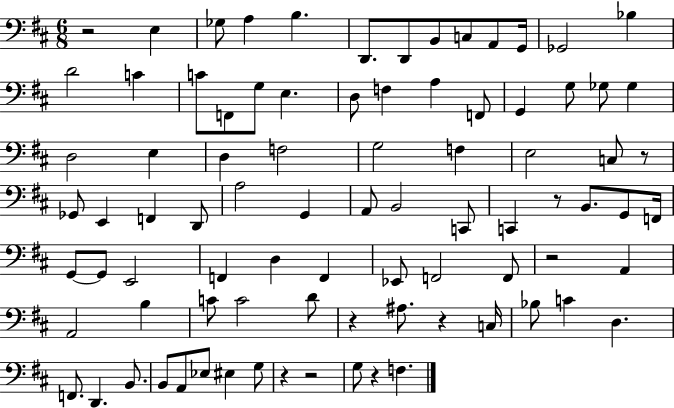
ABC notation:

X:1
T:
M:6/8
L:1/8
K:D clef=bass
z4 E,2 | _G, A,2 B,3 | D,,3/2 D,, B,, =C, A,, G,,/2 | _G,,4 _B,2 |
D4 =C2 | =C =F,, G, E,3 | D, =F,2 A,2 =F,, | G,,2 G, _G, _G,2 |
D,4 E,2 | D,2 =F,4 | G,4 =F,2 | E,4 =C, z |
_G,, E,,2 =F,,2 D,, | A,4 G,,2 | A,, B,,4 =C,, | =C,,2 z B,,3/2 G,, =F,,/2 |
G,,- G,, E,,4 | =F,,2 D,2 =F,,2 | _E,, =F,,4 =F,, | z4 A,,2 |
A,,4 B,2 | =C =C4 D | z2 ^A,3/2 z2 =C,/2 | _B, =C2 D,3 |
=F,,3/2 D,,3 B,,3/2 | B,, A,, _E, ^E,2 G, | z2 z4 | G, z2 =F,3 |]